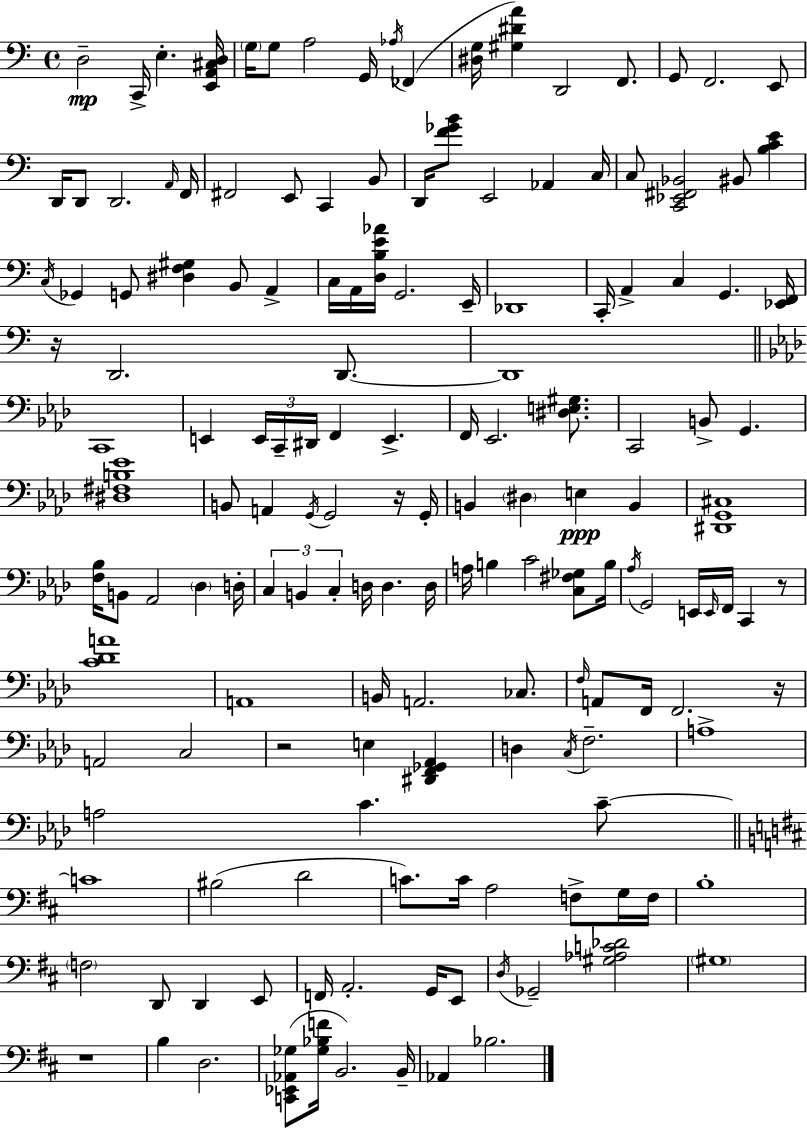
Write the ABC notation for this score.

X:1
T:
M:C
L:1/8
K:Am clef=bass
!mp!!tenuto!D,4 !accent!C,,/2 .E,3 [E,,A,,^C,D,]/2 | G,/2 G, A,4 G,,/2 {/_A,/2} (_F,,2 | [^D,G,]/2 [^G,^DA]2) =D,,4 F,,3/2 | G,, F,,6 E,, |
D,,/2 D,, D,,6 {A,,/2} F,,/2 | ^F,,4 E,, C,,2 B,, | D,,/2 [F_GB] E,,4 _A,,2 C,/2 | C, [C,,_E,,^F,,_B,,]4 ^B,, [=B,C=E]2 |
{/C,/2} _G,,2 =G,, [^D,F,^G,]2 B,, !accent!A,,2 | C,/2 A,,/2 [D,B,E_A]/2 G,,6 !tenuto!E,,/2 | _D,,8 | .C,,/2 !accent!A,,2 C,2 G,,3 [_E,,F,,]/2 |
z/2 D,,6 D,,3/2- | D,,8 ||
K:Ab clef=bass
C,,8 | =E,,2 (3=E,,/2 !tenuto!C,,/2 ^D,,/2 F,,2 !accent!=E,,3 | F,,/2 E,,6 [^D,=E,^G,]3/2 | C,,4 !accent!=B,, G,,3 |
[^D,^F,=B,E]8 | =B,, =A,,2 {/G,,/2} G,,4 z/2 .G,,/2 | =B,,2 ^D,2 !ppp!=E,2 =B,,2 | [^D,,G,,^C,]8 |
[F,B,]/2 =B,, A,,4 D,2 .=D,/2 | (3C,2 =B,,2 .C,2 =D,/2 =D,3 =D,/2 | =A,/2 =B,2 C4 [C,^F,_G,] =B,/2 | {/A,/2} G,,4 =E,,/2 {=E,,/2} F,,/2 C,,2 z |
[CD=A]8 | =A,,8 | =B,,/2 =A,,6 _C,3/2 | {F,/2} =A,, F,,/2 F,,6 z/2 |
=A,,4 C,4 | z4 =E,2 [^D,,F,,_G,,A,,]2 | =D,2 {/C,/2} !tenuto!F,6 | !accent!=A,8 |
=A,4 C3 !tenuto!C- ||
K:Bm clef=bass
=C8 | (^B,4 D4 | =C3/2) =C/2 A,4 !accent!=F, G,/2 =F,/2 | .B,8 |
=F,4 D,, D,,2 E,, | =F,,/2 .A,,6 G,,/2 E,, | {/D,/2} !tenuto!_G,,4 [^G,_A,=C_D]4 | ^G,8 |
z8 | B,2 D,6 | ([=C,,_E,,_A,,_G,] [_G,_B,=F]/2 =B,,6) !tenuto!=B,,/2 | _A,,2 _B,6 |]